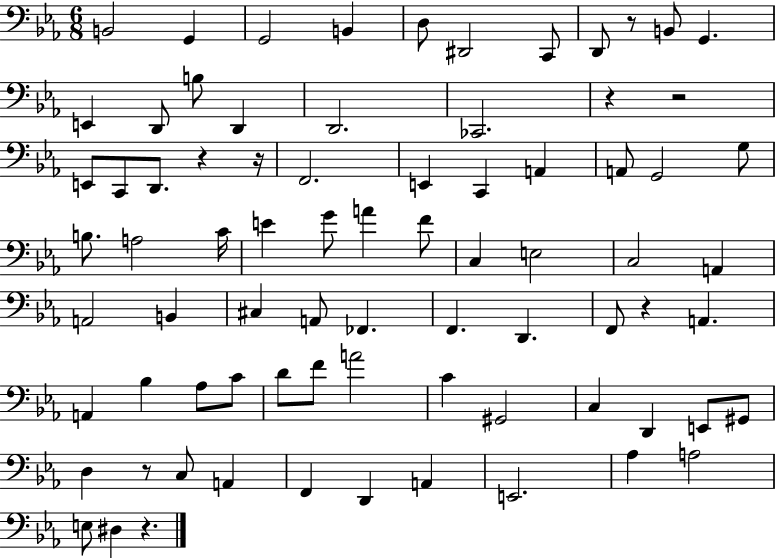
{
  \clef bass
  \numericTimeSignature
  \time 6/8
  \key ees \major
  b,2 g,4 | g,2 b,4 | d8 dis,2 c,8 | d,8 r8 b,8 g,4. | \break e,4 d,8 b8 d,4 | d,2. | ces,2. | r4 r2 | \break e,8 c,8 d,8. r4 r16 | f,2. | e,4 c,4 a,4 | a,8 g,2 g8 | \break b8. a2 c'16 | e'4 g'8 a'4 f'8 | c4 e2 | c2 a,4 | \break a,2 b,4 | cis4 a,8 fes,4. | f,4. d,4. | f,8 r4 a,4. | \break a,4 bes4 aes8 c'8 | d'8 f'8 a'2 | c'4 gis,2 | c4 d,4 e,8 gis,8 | \break d4 r8 c8 a,4 | f,4 d,4 a,4 | e,2. | aes4 a2 | \break e8 dis4 r4. | \bar "|."
}